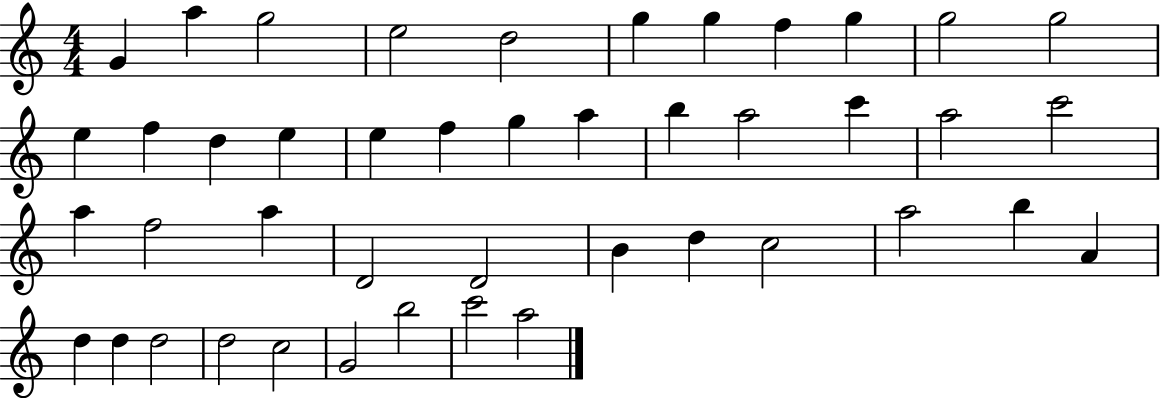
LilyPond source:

{
  \clef treble
  \numericTimeSignature
  \time 4/4
  \key c \major
  g'4 a''4 g''2 | e''2 d''2 | g''4 g''4 f''4 g''4 | g''2 g''2 | \break e''4 f''4 d''4 e''4 | e''4 f''4 g''4 a''4 | b''4 a''2 c'''4 | a''2 c'''2 | \break a''4 f''2 a''4 | d'2 d'2 | b'4 d''4 c''2 | a''2 b''4 a'4 | \break d''4 d''4 d''2 | d''2 c''2 | g'2 b''2 | c'''2 a''2 | \break \bar "|."
}